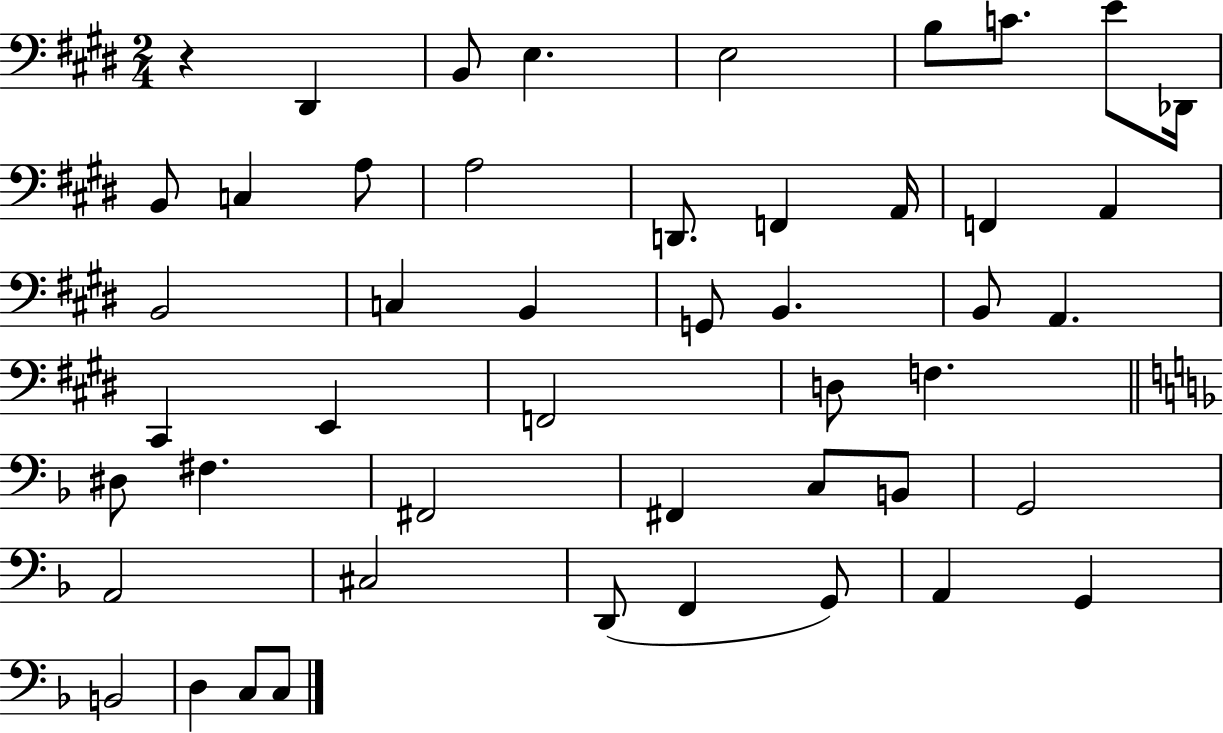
R/q D#2/q B2/e E3/q. E3/h B3/e C4/e. E4/e Db2/s B2/e C3/q A3/e A3/h D2/e. F2/q A2/s F2/q A2/q B2/h C3/q B2/q G2/e B2/q. B2/e A2/q. C#2/q E2/q F2/h D3/e F3/q. D#3/e F#3/q. F#2/h F#2/q C3/e B2/e G2/h A2/h C#3/h D2/e F2/q G2/e A2/q G2/q B2/h D3/q C3/e C3/e